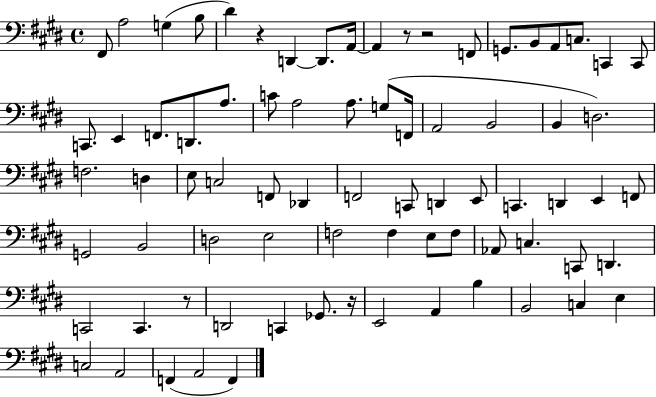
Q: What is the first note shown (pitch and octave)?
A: F#2